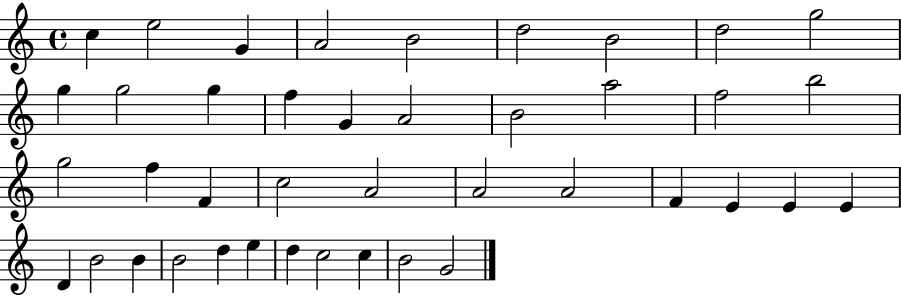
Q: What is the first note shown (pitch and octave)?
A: C5